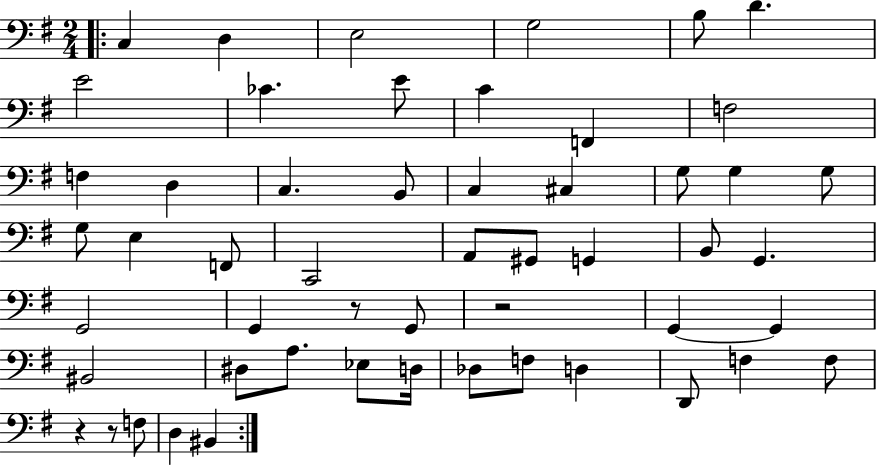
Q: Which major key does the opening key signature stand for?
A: G major